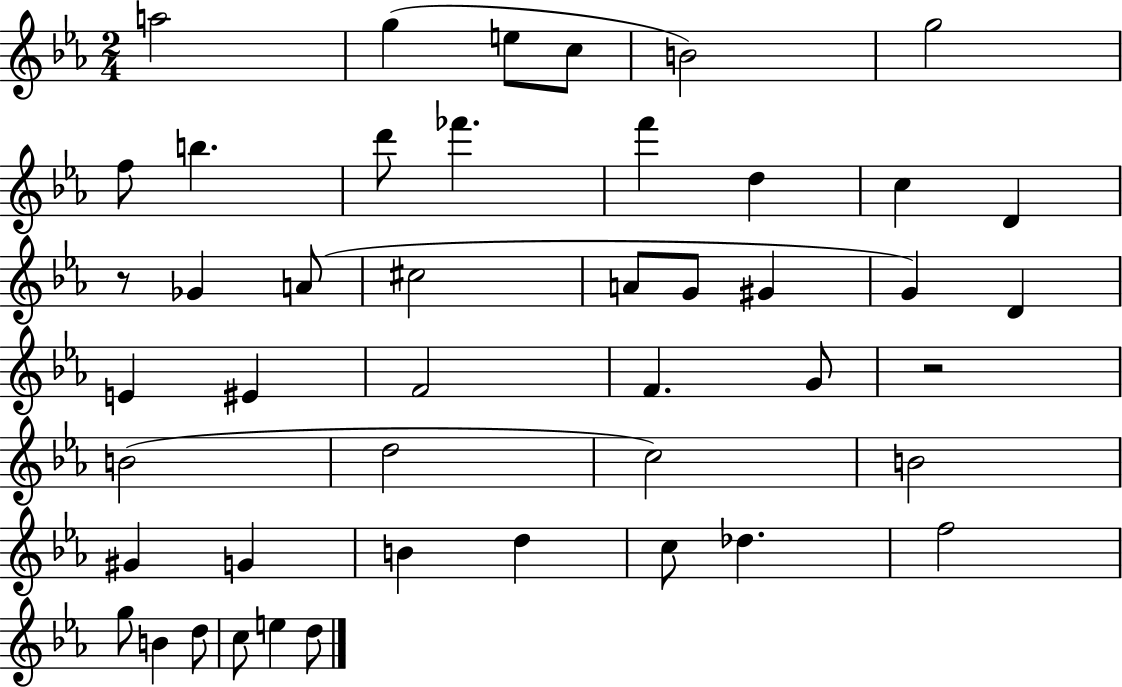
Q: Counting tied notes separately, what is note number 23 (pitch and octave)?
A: E4